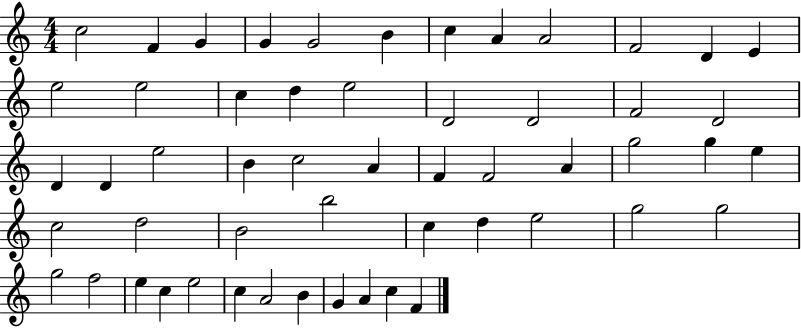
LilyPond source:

{
  \clef treble
  \numericTimeSignature
  \time 4/4
  \key c \major
  c''2 f'4 g'4 | g'4 g'2 b'4 | c''4 a'4 a'2 | f'2 d'4 e'4 | \break e''2 e''2 | c''4 d''4 e''2 | d'2 d'2 | f'2 d'2 | \break d'4 d'4 e''2 | b'4 c''2 a'4 | f'4 f'2 a'4 | g''2 g''4 e''4 | \break c''2 d''2 | b'2 b''2 | c''4 d''4 e''2 | g''2 g''2 | \break g''2 f''2 | e''4 c''4 e''2 | c''4 a'2 b'4 | g'4 a'4 c''4 f'4 | \break \bar "|."
}